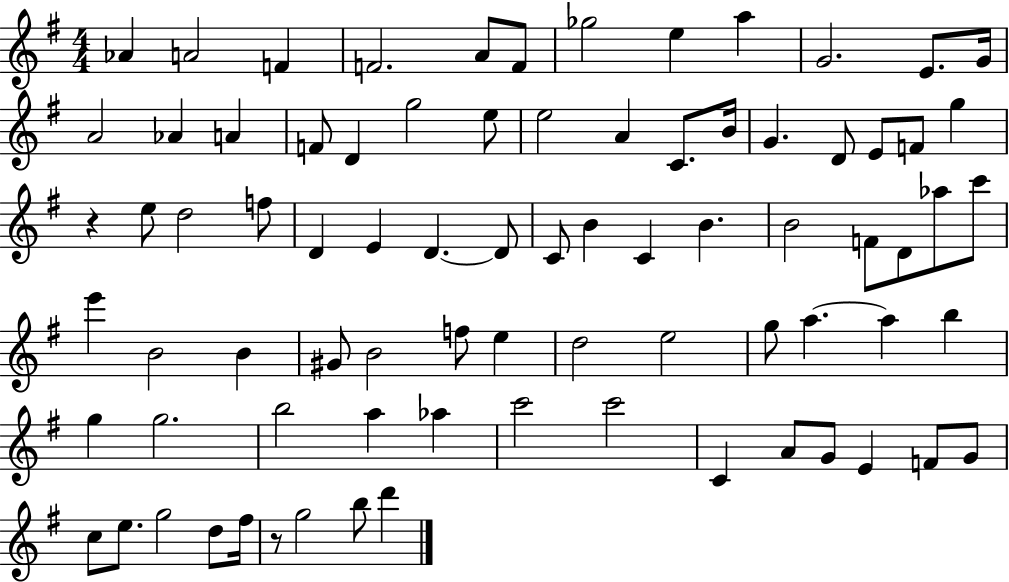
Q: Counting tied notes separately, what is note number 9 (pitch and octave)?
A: A5